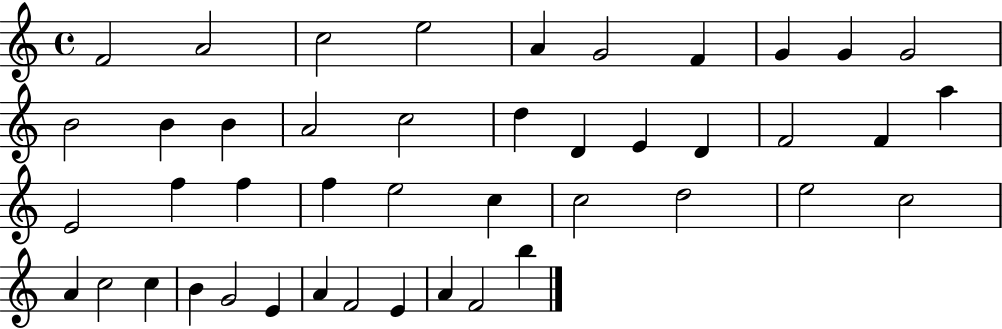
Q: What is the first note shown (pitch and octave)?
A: F4